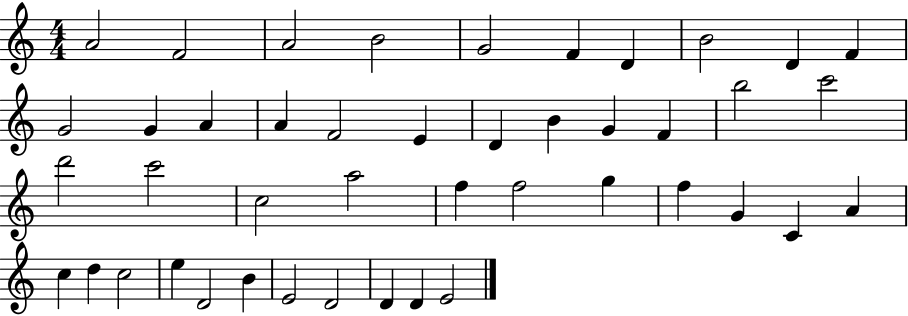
A4/h F4/h A4/h B4/h G4/h F4/q D4/q B4/h D4/q F4/q G4/h G4/q A4/q A4/q F4/h E4/q D4/q B4/q G4/q F4/q B5/h C6/h D6/h C6/h C5/h A5/h F5/q F5/h G5/q F5/q G4/q C4/q A4/q C5/q D5/q C5/h E5/q D4/h B4/q E4/h D4/h D4/q D4/q E4/h